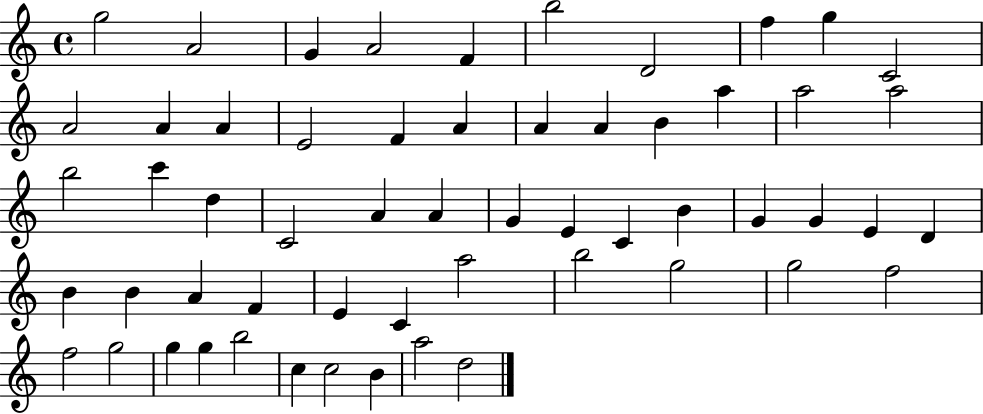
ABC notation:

X:1
T:
M:C
L:1/8
K:C
g4 A4 | G2 A4 F2 | b4 D4 | f2 g2 C4 |
A4 A2 A2 | E4 F2 A2 | A2 A2 B2 a2 | a4 a4 |
b4 c'2 d2 | C4 A2 A2 | G2 E2 C2 B2 | G2 G2 E2 D2 |
B2 B2 A2 F2 | E2 C2 a4 | b4 g4 | g4 f4 |
f4 g4 | g2 g2 b4 | c2 c4 B2 | a4 d4 |]